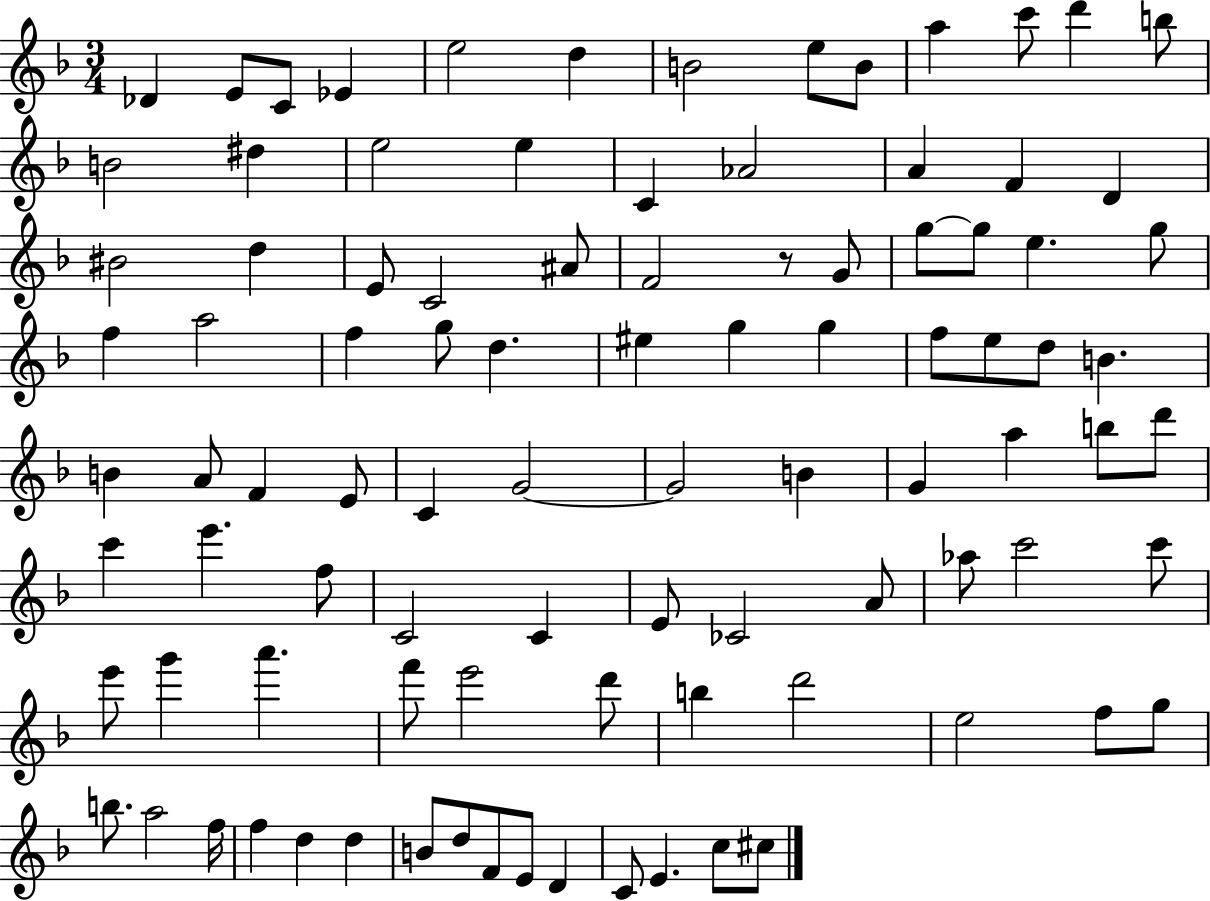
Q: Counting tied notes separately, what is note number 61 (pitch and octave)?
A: C4